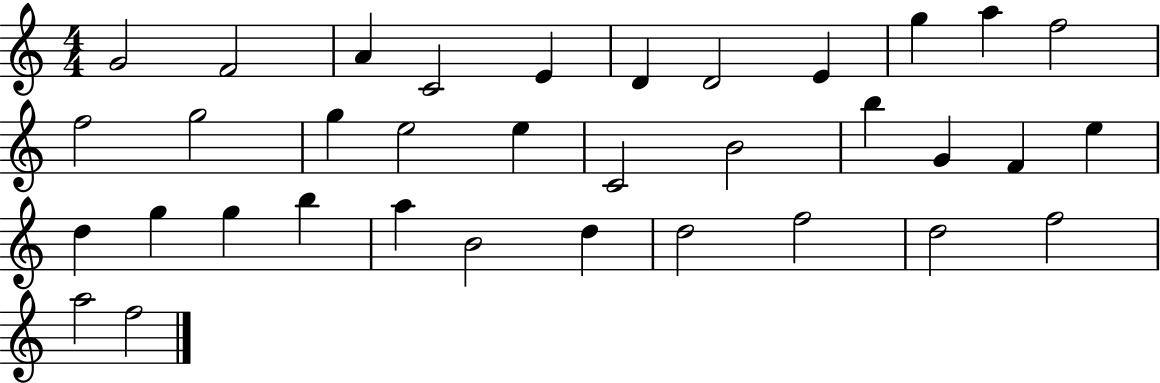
{
  \clef treble
  \numericTimeSignature
  \time 4/4
  \key c \major
  g'2 f'2 | a'4 c'2 e'4 | d'4 d'2 e'4 | g''4 a''4 f''2 | \break f''2 g''2 | g''4 e''2 e''4 | c'2 b'2 | b''4 g'4 f'4 e''4 | \break d''4 g''4 g''4 b''4 | a''4 b'2 d''4 | d''2 f''2 | d''2 f''2 | \break a''2 f''2 | \bar "|."
}